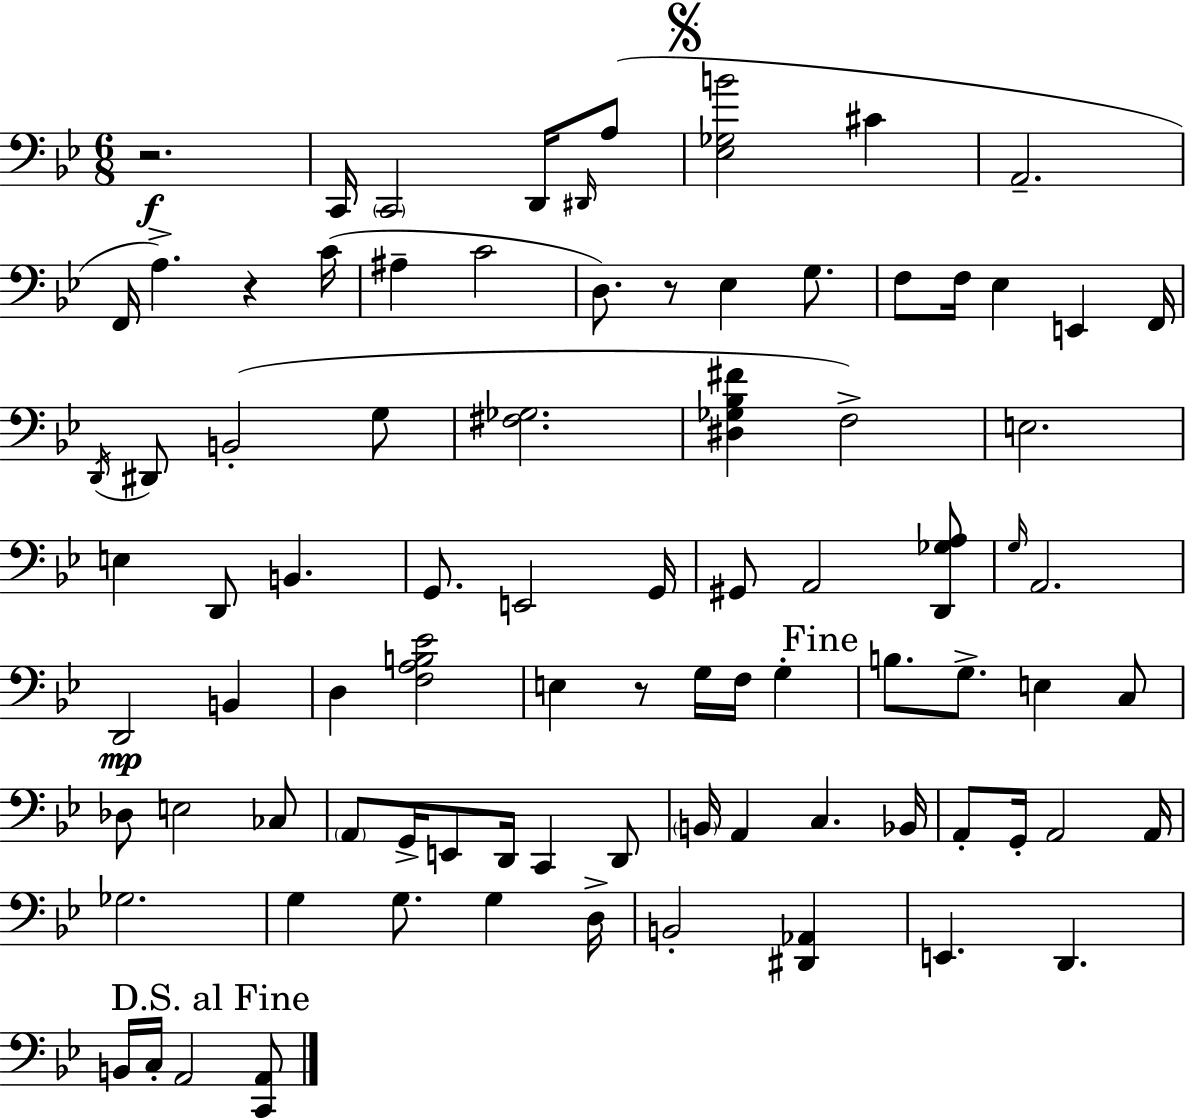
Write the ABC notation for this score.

X:1
T:
M:6/8
L:1/8
K:Bb clef=bass
!f!z6 | C,,/2 C,,4 D,,/2 {^D,,/2} (A, !segno!| [E,_G,=B]4 ^C2 | !tenuto!A,,6 |
F,,/2 !accent!A,3) z2 (C/2 | !tenuto!^A,2 C4 | D,3/2) z E,2 G,3/2 | F, F,/2 E,2 =E,,2 F,,/2 |
{/D,,/2} ^D,, (.=B,,4 G, | [^F,_G,]6 | [^D,_G,B,^F]2 !accent!=F,4) | =E,6 |
=E,2 D,, =B,,3 | G,,3/2 =E,,4 G,,/2 | ^G,, A,,4 [D,,_G,A,] | {G,/2} A,,6 |
!mp!D,,4 =B,,2 | D,2 [F,A,=B,E]4 | =E,2 z G,/2 F,/2 .G,2 "^Fine"| =B,3/2 !accent!G,3/2 =E,2 C, |
_D, =E,4 _C, | A,, !accent!G,,/2 =E,, D,,/2 C,,2 D,, | =B,,/2 A,,2 C,3 _B,,/2 | .A,, .G,,/2 A,,4 A,,/2 |
_G,6 | G,2 G,3/2 G,2 !accent!D,/2 | .=B,,4 [^D,,_A,,]2 | =E,,3 D,,3 |
=B,,/2 .C,/2 A,,4 [C,,A,,] "^D.S. al Fine"|]